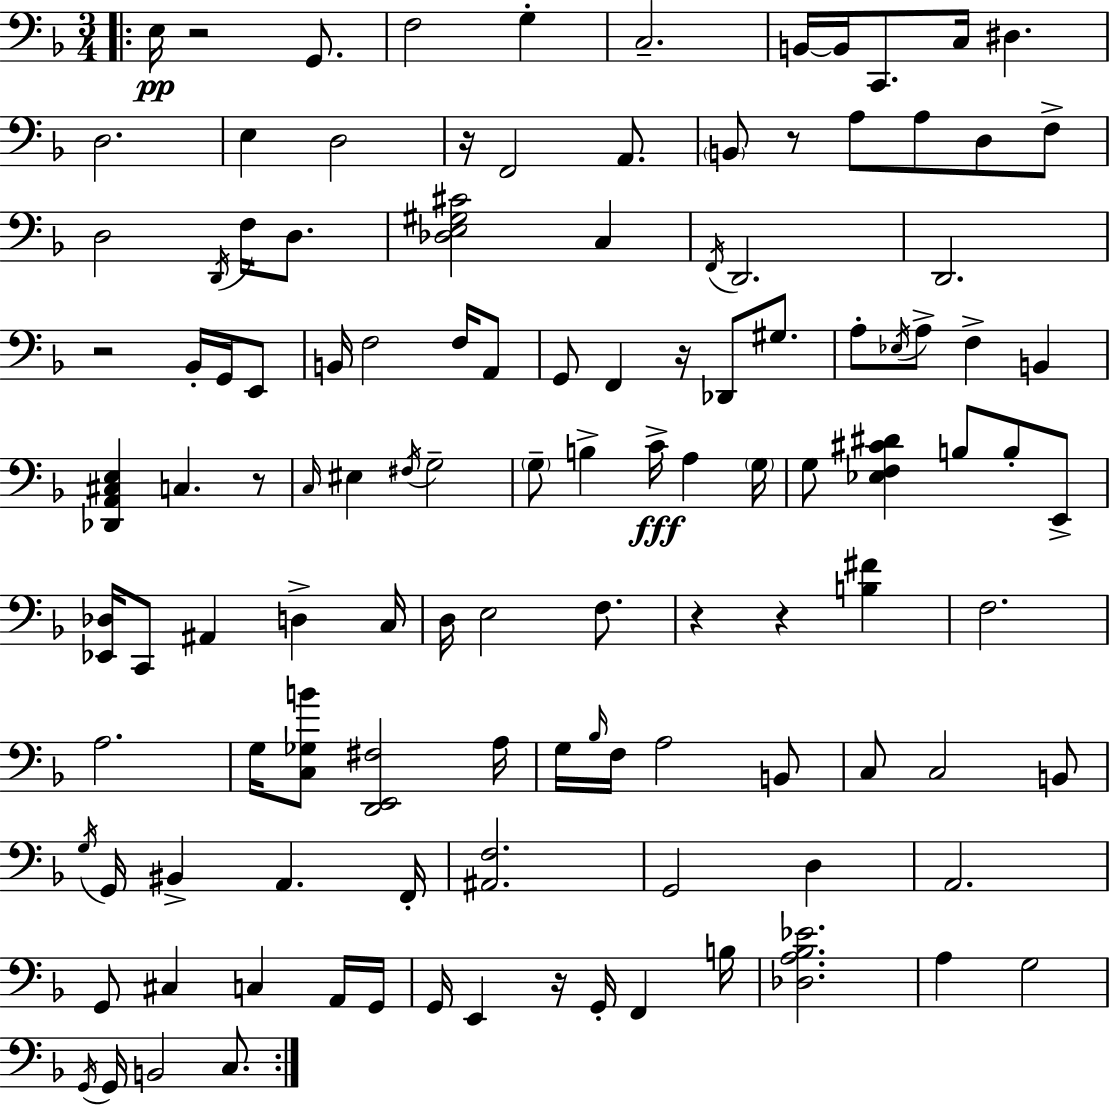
X:1
T:
M:3/4
L:1/8
K:F clef=bass
|: !pp!E,/2 z4 G,,3/2 | F,4 .G,2 | !tenuto!C,6 | =B,,/2- =B,,/2 C,,3/2 C,/2 ^D,3 |
D,6 | E,2 D,4 | z/2 F,,4 A,,3/2 | =B,, z A, A, D, !accent!F, |
D,4 {/D,,/2} F,/2 D,3/2 | [_D,E,^G,^C]4 =C,2 | {/F,,/2} D,,6 | D,,6 |
z4 .B,,/2 G,,/2 E,, | =B,,/2 F,4 F,/2 A,, | G,, F,,2 z/2 _D,, ^G,3/2 | .A, {/_E,/2} !accent!A, !accent!F,2 =B,,2 |
[_D,,A,,^C,E,]2 =C,3 z | {C,/2} ^E,2 {/^F,/2} !tenuto!G,4 | !tenuto!G, !accent!=B,2 !fff!!accent!C/2 A,2 G,/2 | G, [_E,F,^C^D]2 =B, .=B, !accent!=E,, |
[_E,,_D,]/2 C,, ^A,,2 !accent!=D,2 C,/2 | D,/2 E,4 F,3/2 | z2 z2 [=B,^F]2 | F,6 |
A,6 | G,/2 [C,_G,=B] [D,,E,,^F,]4 A,/2 | G,/2 {B,/2} F,/2 A,4 =B,, | C, C,4 =B,, |
{/G,/2} G,,/2 !accent!^B,,2 A,,3 .F,,/2 | [^A,,F,]6 | G,,4 D,2 | A,,6 |
G,, ^C,2 =C,2 A,,/2 G,,/2 | G,,/2 E,,2 z/2 .G,,/2 F,,2 =B,/2 | [_D,A,B,_E]6 | A,2 G,4 |
{/G,,/2} G,,/2 =B,,4 C,3/2 :|